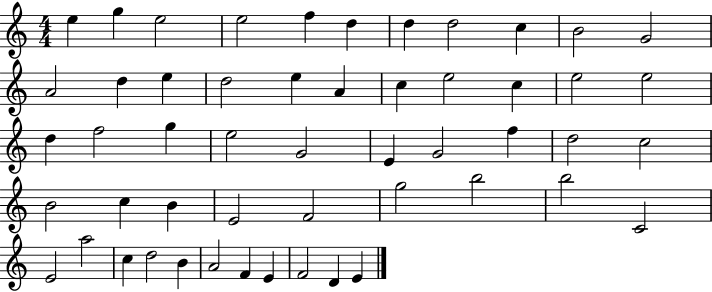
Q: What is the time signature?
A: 4/4